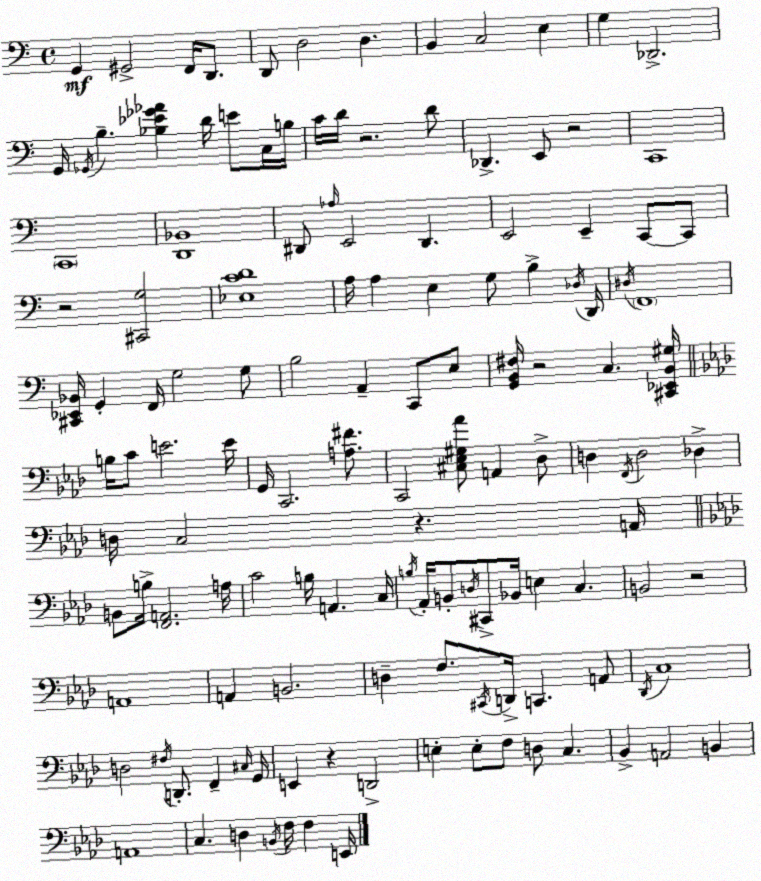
X:1
T:
M:C
L:1/8
K:Am clef=bass
!mf!G,,2 !accent!^G,,4 F,,/2 D,,3/2 | D,, D,4 D,3 | B,,2 C,4 E,2 | G,2 !accent!_D,,6 |
G,,/2 {/_G,,/2} !tenuto!B,3 [_B,_E_G_A]2 D/2 =E C,/2 =B,/2 | C/2 D/2 z6 D | !accent!_D,,3 E,, z4 | C,,8 |
C,,8 | [D,,_B,,]8 | ^D,, {_A,/2} E,,4 ^D,,3 | E,,4 !tenuto!E,,2 C,,- C,, |
z4 [^C,,G,]4 | [_E,CD]8 | A,/2 A,2 E,2 G, !accent!B,2 {/_D,/2} =D,,/2 | {/^D,/2} F,,8 |
[^C,,_E,,_B,,]/2 .G,,2 F,,/2 G,4 G, | B,4 !tenuto!A,,2 C,, E, | [G,,B,,^F,]/2 z4 C,3 [^C,,_E,,B,,^G,]/2 ||
K:Fm clef=bass
=B,/2 C =E6 =E/2 | G,,/2 C,,6 [=A,^F]3/2 | C,,4 [^C,E,^G,A] =A,,2 !accent!D, | =D,2 {/F,,/2} =D,4 !accent!_D,2 |
=D,/2 C,4 z3 =A,,/2 ||
K:Fm clef=bass
=B,, !accent!=B,/2 [F,,=A,,]6 =A,/2 | C4 =B,/2 =A,,3 C,/2 | {/=B,/2} .A,,/2 .=B,, {/=D,/2} !accent!^C,, _B,,/2 =E,2 =C,3 | =B,,4 z4 |
=A,,8 | =A,,2 =B,,6 | !tenuto!=D,2 F,3/2 {/^C,,/2} !accent!=D,,/2 =C,,3 =A,, | {/D,,/2} C,8 |
=D,4 {/^F,/2} .=D,,3/2 !tenuto!=F,,2 {^C,/2} G,,/2 | =E,,2 z2 !accent!=D,,4 | .=E,2 .=E, F, =D, C,3 | !accent!B,,2 =A,,4 =B,,2 |
=A,,8 | C,3 =D,2 {/=B,,/2} F,/2 F,2 =E,,/2 |]